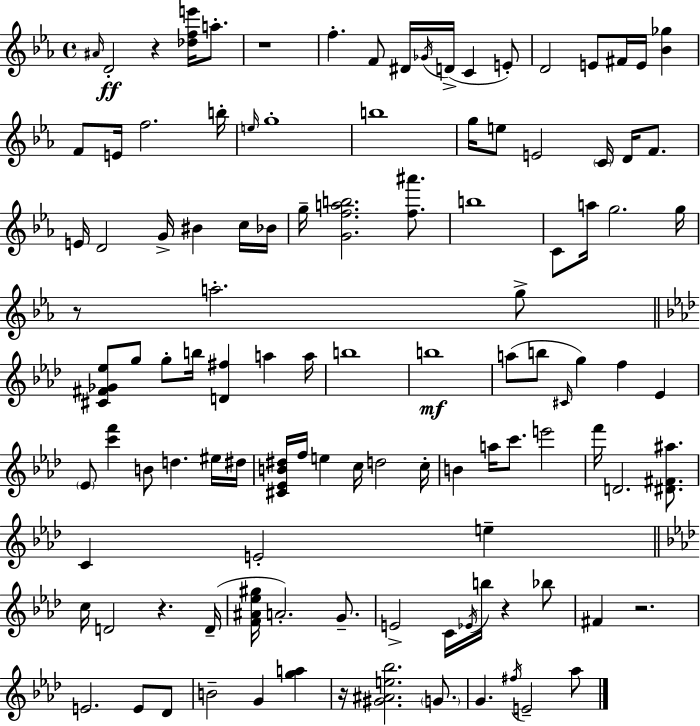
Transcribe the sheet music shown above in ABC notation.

X:1
T:
M:C
L:1/8
K:Cm
{^A/2} !ff!.D4 z2 [_df=e']/2 .=a3/2 | z8 | .f3 F ^D/2 {/_G/2} (!accent!=D/2 C2 .=E) | D4 =E ^F/2 =E/2 [B_g]2 |
F =E/2 f6 .=b/2 | {=e/2} .g8 | =b8 | g/2 =e =E4 C/2 D/2 F3/2 |
=E/2 D4 !accent!G/2 ^B2 c/2 _B/2 | !tenuto!g/2 [Gf=a=b]6 [f^a']3/2 | =b8 | C =a/2 g6 g/2 |
z .=a6 !accent!g ||
K:Fm
[^C^F_Ge] =g .=g =b/2 [=D^f]2 =a2 =a/2 | =b8 | !mf!=b8 | (=a =b {^C/2} g2) f2 E2 |
E [c'f']2 =B =d3 ^e/2 ^d/2 | [^CE=B^d]/2 f/2 =e2 =c/2 =d4 .=c/2 | =B2 =a/2 c'3/2 =e'4 | f'/2 =D6 [^D^F^a]3/2 |
C2 .=E4 !tenuto!=e2 ||
K:Fm
c/2 =D4 z3 (!tenuto!=D/2 | [F^Ae^g]/2 .=A6) !tenuto!=G3/2 | !accent!=E4 C/2 {/_E/2} =b/2 z2 _b | ^F2 z6 |
=E6 =E D | !tenuto!=B4 G2 [g=a]2 | z/2 [^G^A=eb]6 =G3/2 | G3 {/^f/2} !tenuto!=E4 a |]